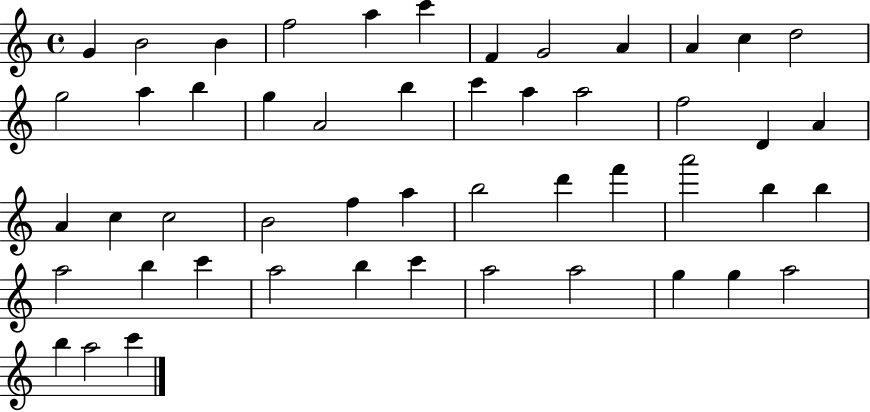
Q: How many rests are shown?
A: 0